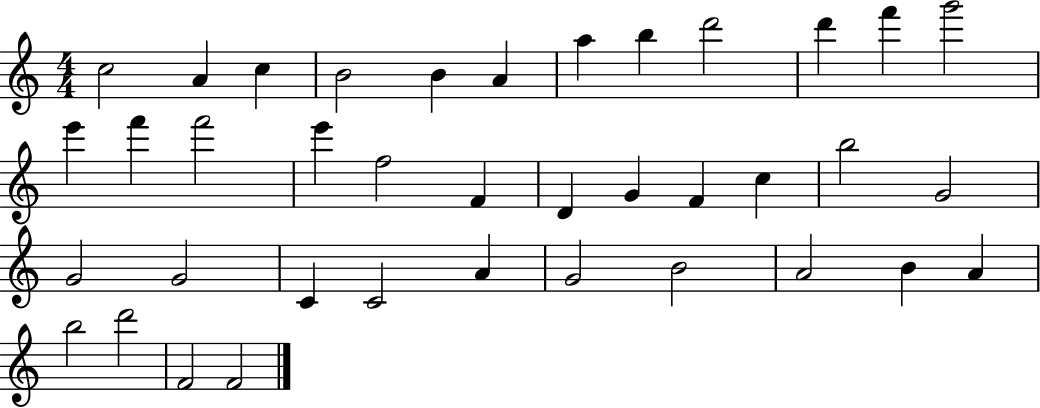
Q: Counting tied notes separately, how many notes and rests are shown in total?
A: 38